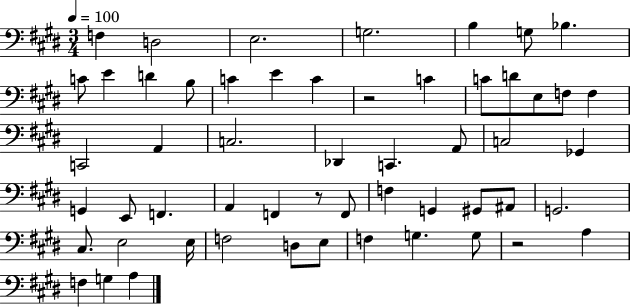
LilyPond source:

{
  \clef bass
  \numericTimeSignature
  \time 3/4
  \key e \major
  \tempo 4 = 100
  f4 d2 | e2. | g2. | b4 g8 bes4. | \break c'8 e'4 d'4 b8 | c'4 e'4 c'4 | r2 c'4 | c'8 d'8 e8 f8 f4 | \break c,2 a,4 | c2. | des,4 c,4. a,8 | c2 ges,4 | \break g,4 e,8 f,4. | a,4 f,4 r8 f,8 | f4 g,4 gis,8 ais,8 | g,2. | \break cis8. e2 e16 | f2 d8 e8 | f4 g4. g8 | r2 a4 | \break f4 g4 a4 | \bar "|."
}